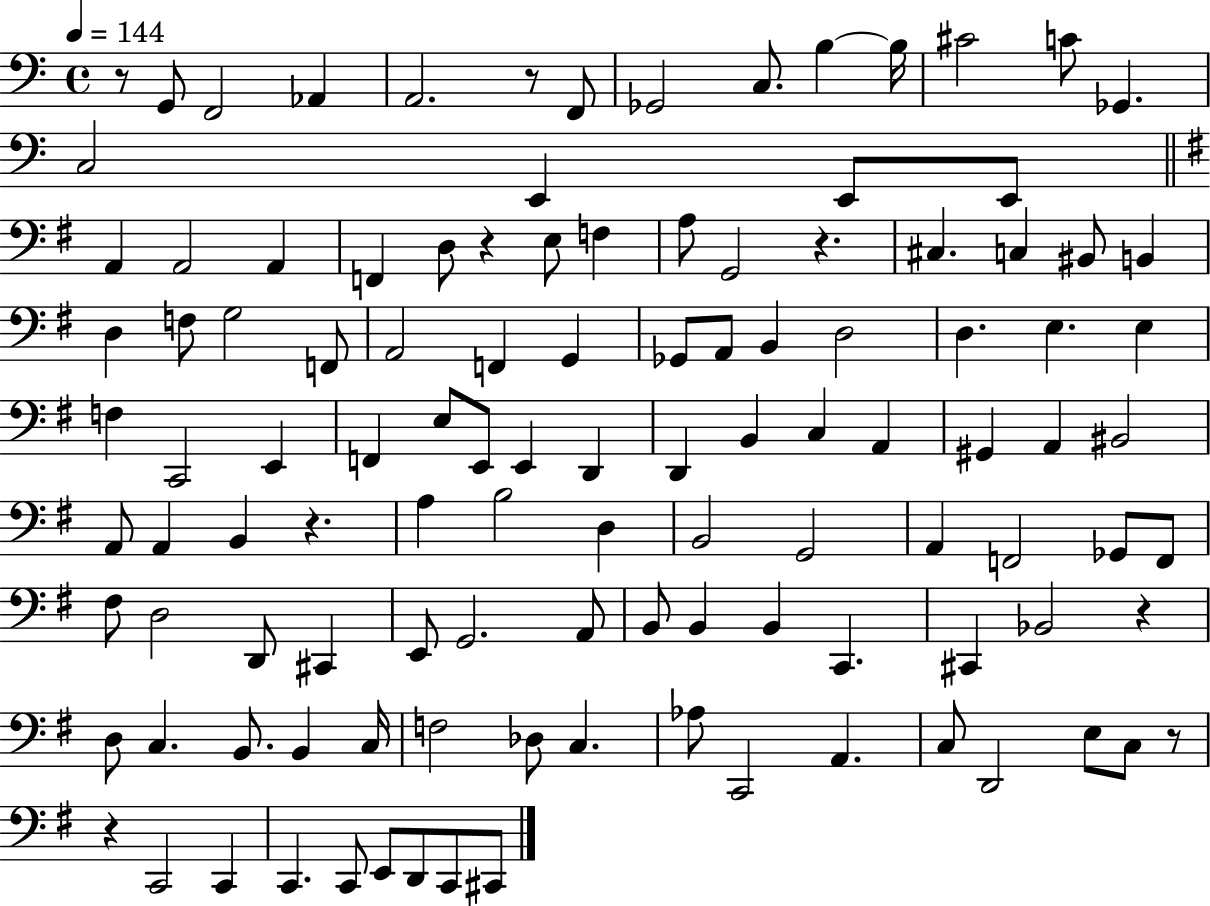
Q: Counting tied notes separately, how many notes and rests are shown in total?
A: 114